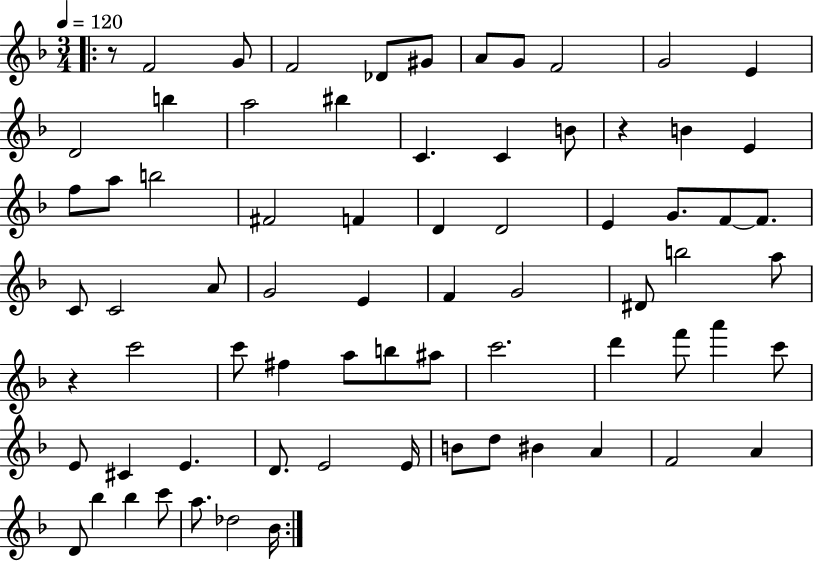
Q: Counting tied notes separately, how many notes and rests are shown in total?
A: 73